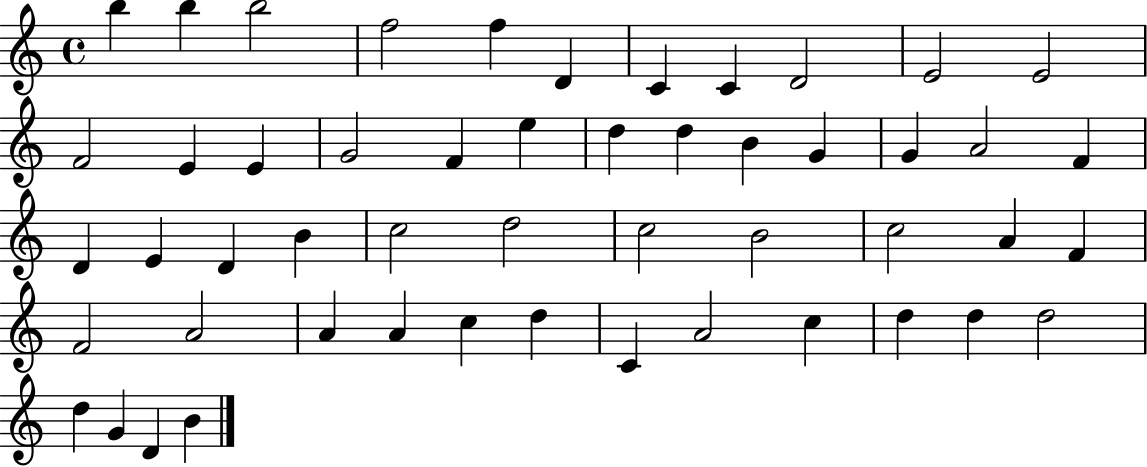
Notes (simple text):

B5/q B5/q B5/h F5/h F5/q D4/q C4/q C4/q D4/h E4/h E4/h F4/h E4/q E4/q G4/h F4/q E5/q D5/q D5/q B4/q G4/q G4/q A4/h F4/q D4/q E4/q D4/q B4/q C5/h D5/h C5/h B4/h C5/h A4/q F4/q F4/h A4/h A4/q A4/q C5/q D5/q C4/q A4/h C5/q D5/q D5/q D5/h D5/q G4/q D4/q B4/q